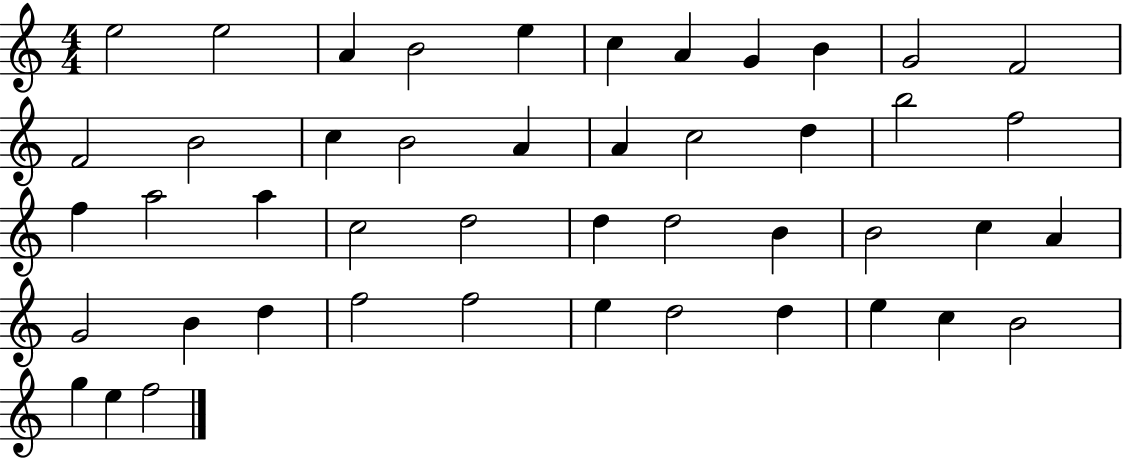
E5/h E5/h A4/q B4/h E5/q C5/q A4/q G4/q B4/q G4/h F4/h F4/h B4/h C5/q B4/h A4/q A4/q C5/h D5/q B5/h F5/h F5/q A5/h A5/q C5/h D5/h D5/q D5/h B4/q B4/h C5/q A4/q G4/h B4/q D5/q F5/h F5/h E5/q D5/h D5/q E5/q C5/q B4/h G5/q E5/q F5/h